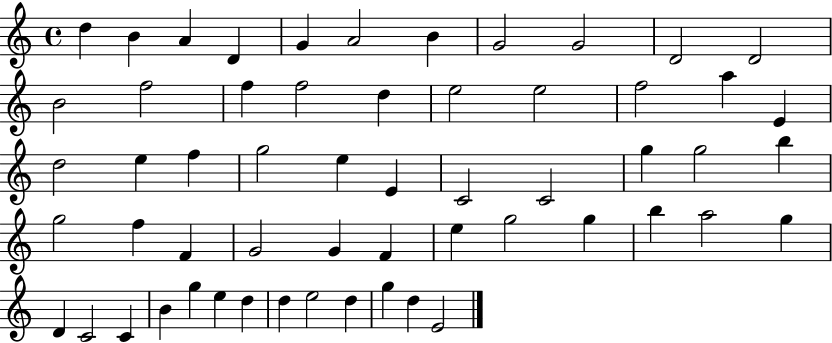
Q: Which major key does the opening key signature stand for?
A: C major